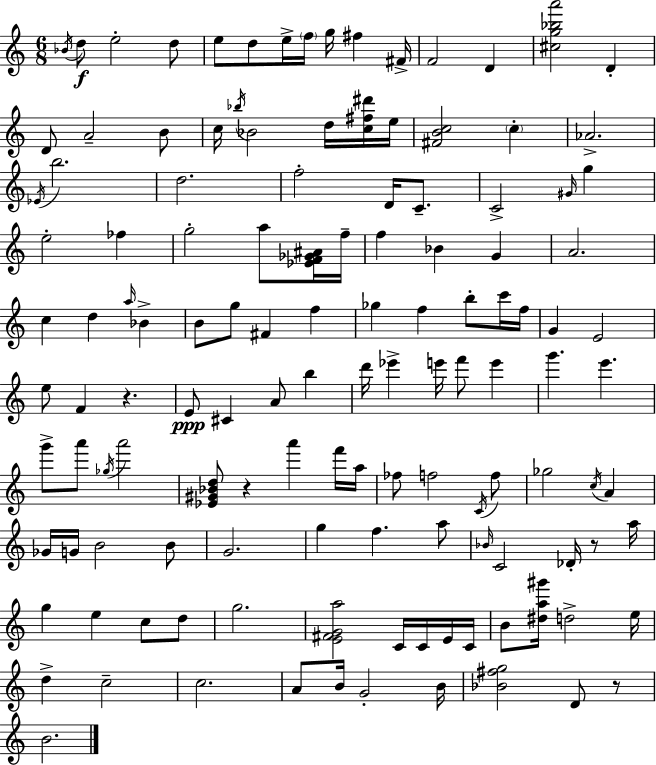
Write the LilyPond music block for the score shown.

{
  \clef treble
  \numericTimeSignature
  \time 6/8
  \key a \minor
  \acciaccatura { bes'16 }\f d''8 e''2-. d''8 | e''8 d''8 e''16-> \parenthesize f''16 g''16 fis''4 fis'16-> | f'2 d'4 | <cis'' g'' bes'' a'''>2 d'4-. | \break d'8 a'2-- b'8 | c''16 \acciaccatura { bes''16 } bes'2 d''16 <c'' fis'' dis'''>16 e''16 | <fis' b' c''>2 \parenthesize c''4-. | aes'2.-> | \break \acciaccatura { ees'16 } b''2. | d''2. | f''2-. d'16 c'8.-- | c'2-> \grace { gis'16 } g''4 | \break e''2-. fes''4 | g''2-. a''8 <ees' f' ges' ais'>16 f''16-- | f''4 bes'4 g'4 | a'2. | \break c''4 d''4 \grace { a''16 } bes'4-> | b'8 g''8 fis'4 f''4 | ges''4 f''4 b''8-. c'''16 f''16 | g'4 e'2 | \break e''8 f'4 r4. | e'8\ppp cis'4 a'8 b''4 | d'''16 ees'''4-> e'''16 f'''8 e'''4 | g'''4. e'''4. | \break g'''8-> a'''8 \acciaccatura { ges''16 } a'''2 | <ees' gis' bes' d''>8 r4 a'''4 f'''16 a''16 | fes''8 f''2 \acciaccatura { c'16 } f''8 | ges''2 \acciaccatura { c''16 } a'4 | \break ges'16 g'16 b'2 b'8 | g'2. | g''4 f''4. a''8 | \grace { bes'16 } c'2 des'16-. r8 a''16 | \break g''4 e''4 c''8 d''8 | g''2. | <e' fis' g' a''>2 c'16 c'16 e'16 c'16 | b'8 <dis'' a'' gis'''>16 d''2-> e''16 | \break d''4-> c''2-- | c''2. | a'8 b'16 g'2-. b'16 | <bes' fis'' g''>2 d'8 r8 | \break b'2. | \bar "|."
}